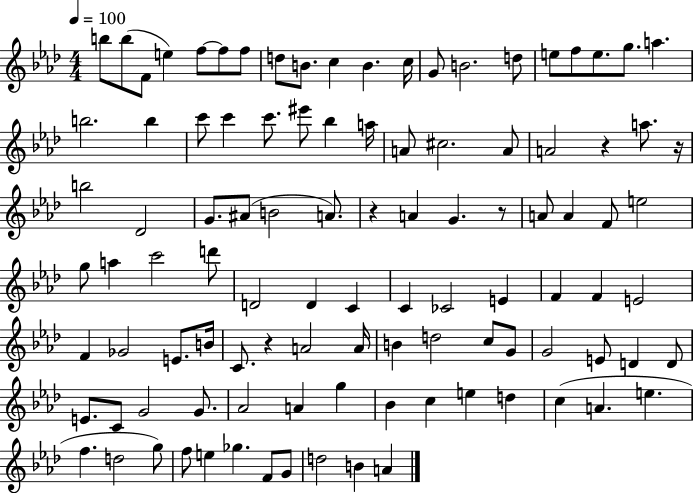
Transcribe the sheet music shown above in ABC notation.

X:1
T:
M:4/4
L:1/8
Q:1/4=100
K:Ab
=b (=b F =e2) f- f f | =d =B3/2 c2 =B3 c/2 | G =B6 =d | =e f =e3/2 g3/2 =a3 |
=b6 =b2 | c' c'2 c'3/2 ^e' b2 =a/2 | =A ^c6 =A | =A4 z2 =a3/2 z/2 |
=b4 D4 | G3/2 (^A =B4 =A3/2) | z2 =A2 G3 z | =A =A2 F =e4 |
g =a2 c'4 =d' | =D4 =D2 C2 | C2 _C4 =E2 | F2 F2 =E4 |
F2 _G4 =E3/2 =B/2 | C3/2 z2 =A4 =A/2 | =B2 =d4 c G | G4 =E =D2 =D |
=E3/2 C G4 G3/2 | A4 =A2 g2 | B2 c2 =e2 =d2 | (c2 =A3 =e3 |
f3 =d4 g) | f =e2 _g3 F =G | =d4 =B2 =A2 |]